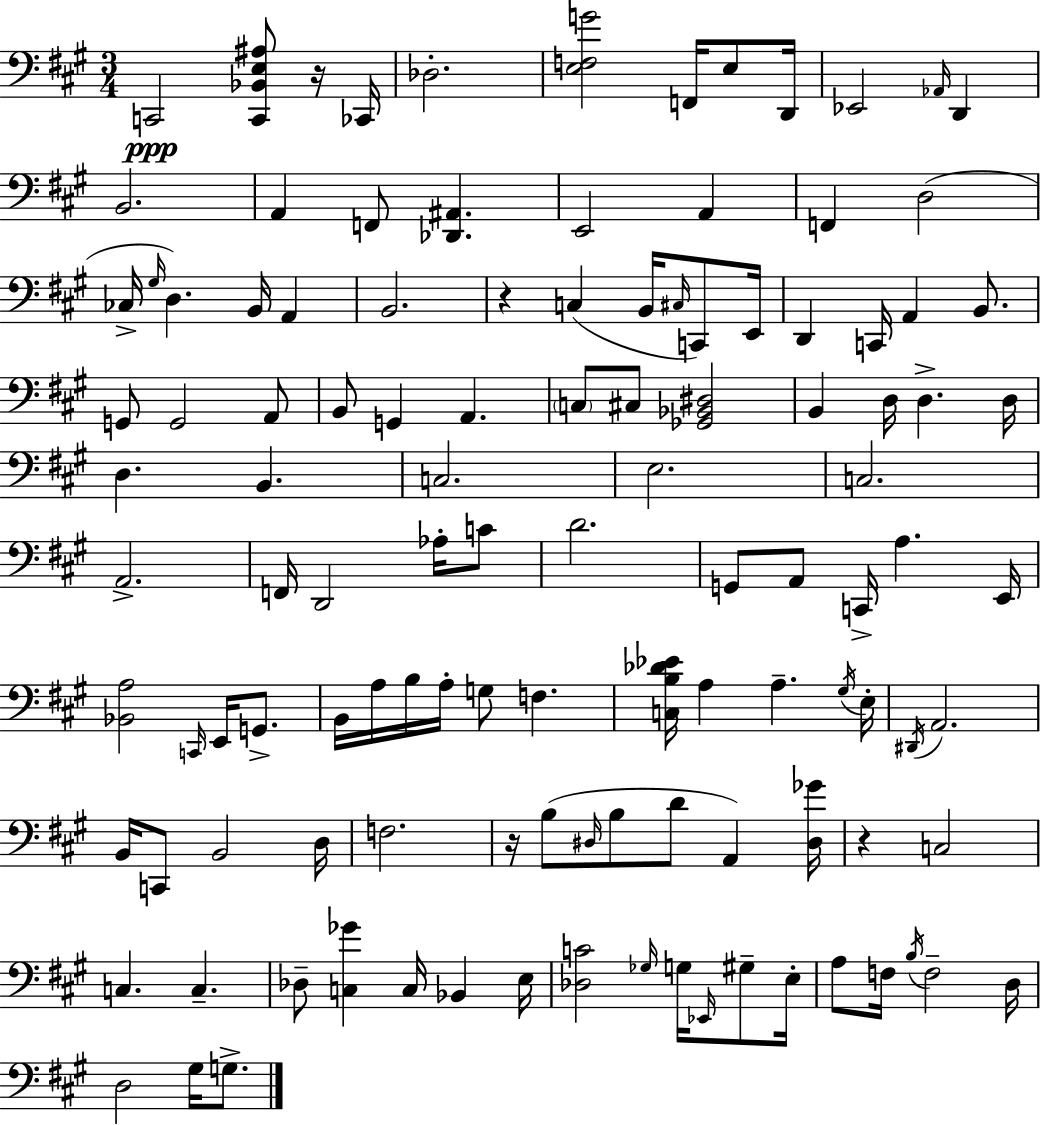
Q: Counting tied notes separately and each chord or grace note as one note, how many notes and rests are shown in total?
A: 117